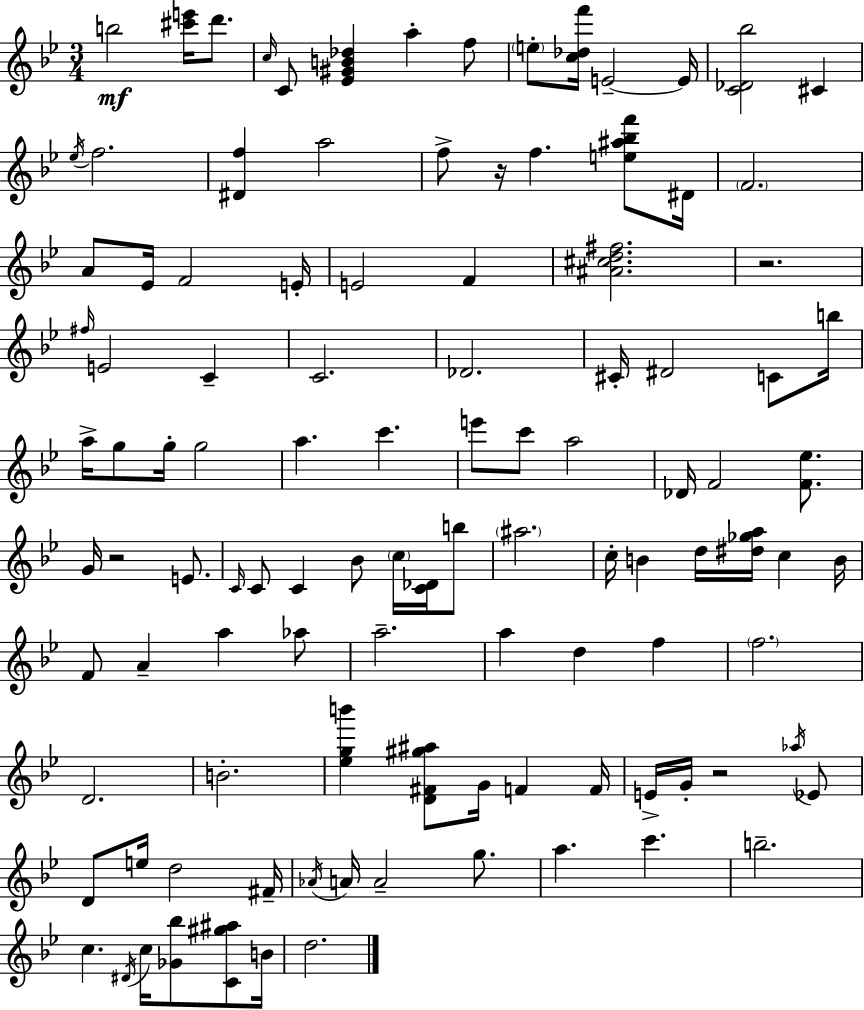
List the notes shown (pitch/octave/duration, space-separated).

B5/h [C#6,E6]/s D6/e. {C5/s} C4/e [Eb4,G#4,B4,Db5]/q A5/q F5/e E5/e [C5,Db5,F6]/s E4/h E4/s [C4,Db4,Bb5]/h C#4/q {Eb5/s} F5/h. [D#4,F5]/q A5/h F5/e R/s F5/q. [E5,A#5,Bb5,F6]/e D#4/s F4/h. A4/e Eb4/s F4/h E4/s E4/h F4/q [A#4,C#5,D5,F#5]/h. R/h. {F#5/s} E4/h C4/q C4/h. Db4/h. C#4/s D#4/h C4/e B5/s A5/s G5/e G5/s G5/h A5/q. C6/q. E6/e C6/e A5/h Db4/s F4/h [F4,Eb5]/e. G4/s R/h E4/e. {C4/s} C4/e C4/q Bb4/e C5/s [C4,Db4]/s B5/e A#5/h. C5/s B4/q D5/s [D#5,Gb5,A5]/s C5/q B4/s F4/e A4/q A5/q Ab5/e A5/h. A5/q D5/q F5/q F5/h. D4/h. B4/h. [Eb5,G5,B6]/q [D4,F#4,G#5,A#5]/e G4/s F4/q F4/s E4/s G4/s R/h {Ab5/s} Eb4/e D4/e E5/s D5/h F#4/s {Ab4/s} A4/s A4/h G5/e. A5/q. C6/q. B5/h. C5/q. {D#4/s} C5/s [Gb4,Bb5]/e [C4,G#5,A#5]/e B4/s D5/h.